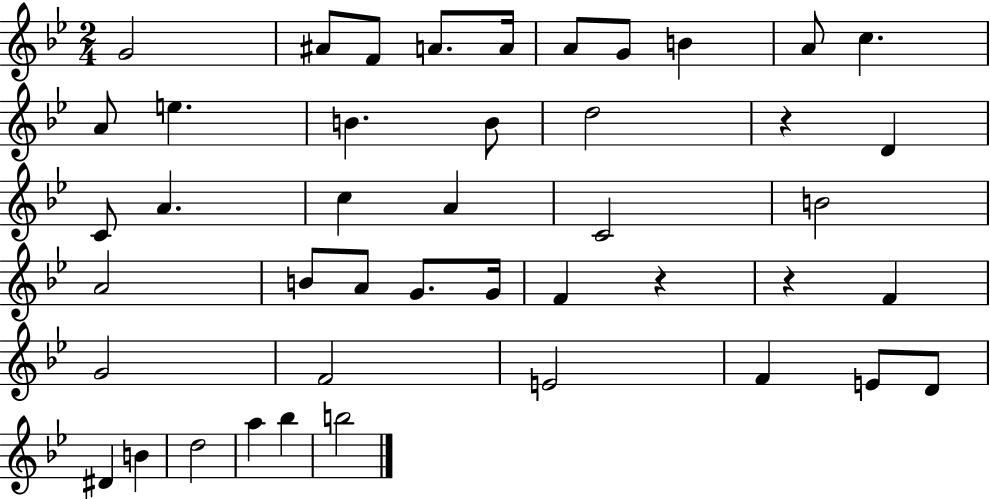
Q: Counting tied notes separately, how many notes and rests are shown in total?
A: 44